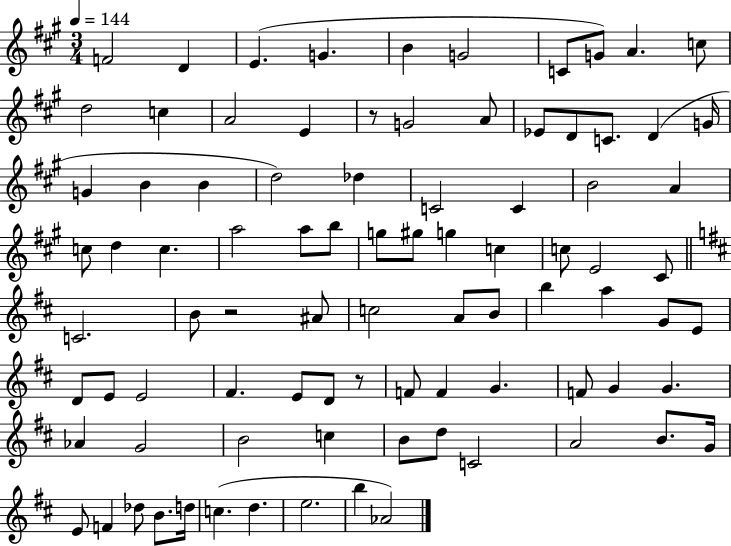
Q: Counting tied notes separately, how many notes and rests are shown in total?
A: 88